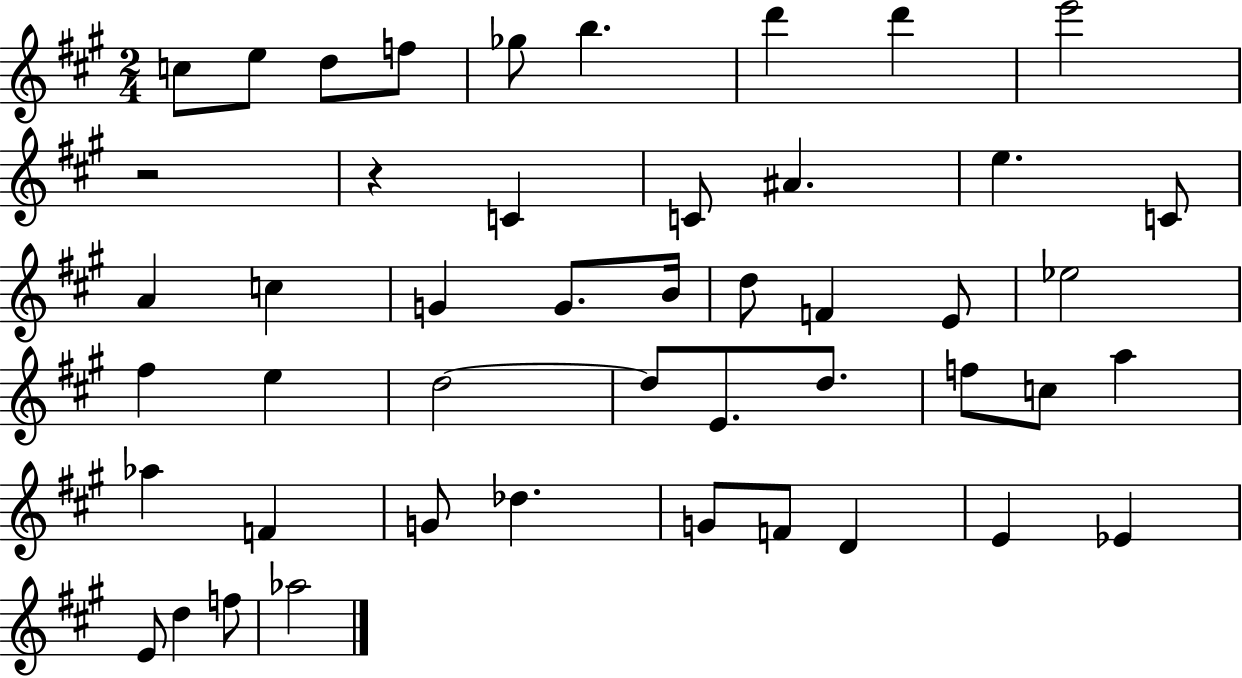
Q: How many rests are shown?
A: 2